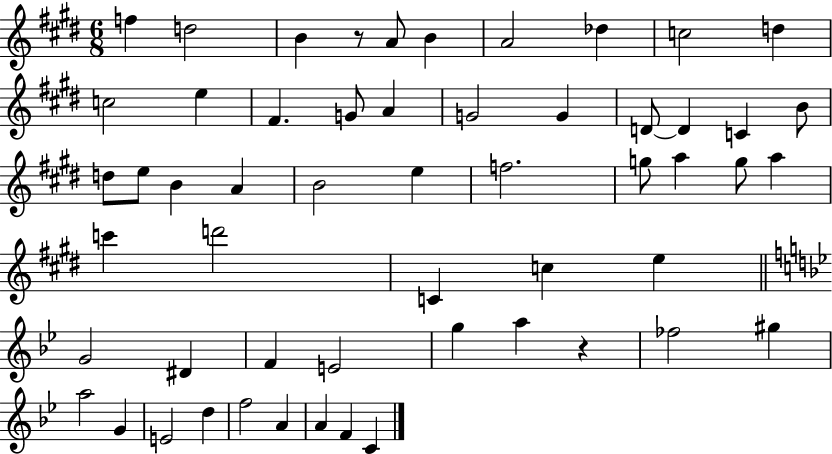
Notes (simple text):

F5/q D5/h B4/q R/e A4/e B4/q A4/h Db5/q C5/h D5/q C5/h E5/q F#4/q. G4/e A4/q G4/h G4/q D4/e D4/q C4/q B4/e D5/e E5/e B4/q A4/q B4/h E5/q F5/h. G5/e A5/q G5/e A5/q C6/q D6/h C4/q C5/q E5/q G4/h D#4/q F4/q E4/h G5/q A5/q R/q Fb5/h G#5/q A5/h G4/q E4/h D5/q F5/h A4/q A4/q F4/q C4/q